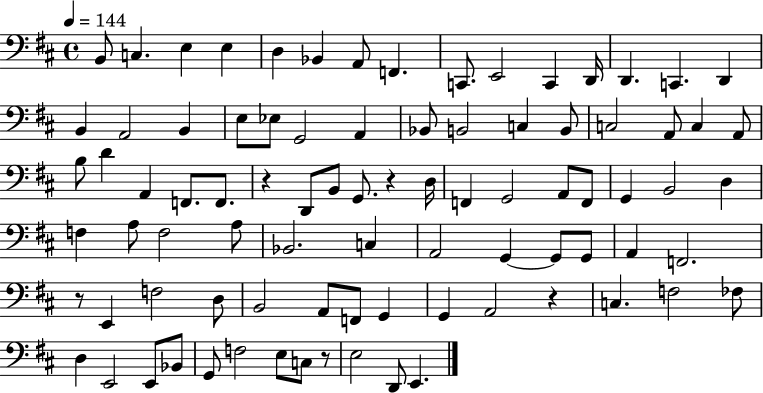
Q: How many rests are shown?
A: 5